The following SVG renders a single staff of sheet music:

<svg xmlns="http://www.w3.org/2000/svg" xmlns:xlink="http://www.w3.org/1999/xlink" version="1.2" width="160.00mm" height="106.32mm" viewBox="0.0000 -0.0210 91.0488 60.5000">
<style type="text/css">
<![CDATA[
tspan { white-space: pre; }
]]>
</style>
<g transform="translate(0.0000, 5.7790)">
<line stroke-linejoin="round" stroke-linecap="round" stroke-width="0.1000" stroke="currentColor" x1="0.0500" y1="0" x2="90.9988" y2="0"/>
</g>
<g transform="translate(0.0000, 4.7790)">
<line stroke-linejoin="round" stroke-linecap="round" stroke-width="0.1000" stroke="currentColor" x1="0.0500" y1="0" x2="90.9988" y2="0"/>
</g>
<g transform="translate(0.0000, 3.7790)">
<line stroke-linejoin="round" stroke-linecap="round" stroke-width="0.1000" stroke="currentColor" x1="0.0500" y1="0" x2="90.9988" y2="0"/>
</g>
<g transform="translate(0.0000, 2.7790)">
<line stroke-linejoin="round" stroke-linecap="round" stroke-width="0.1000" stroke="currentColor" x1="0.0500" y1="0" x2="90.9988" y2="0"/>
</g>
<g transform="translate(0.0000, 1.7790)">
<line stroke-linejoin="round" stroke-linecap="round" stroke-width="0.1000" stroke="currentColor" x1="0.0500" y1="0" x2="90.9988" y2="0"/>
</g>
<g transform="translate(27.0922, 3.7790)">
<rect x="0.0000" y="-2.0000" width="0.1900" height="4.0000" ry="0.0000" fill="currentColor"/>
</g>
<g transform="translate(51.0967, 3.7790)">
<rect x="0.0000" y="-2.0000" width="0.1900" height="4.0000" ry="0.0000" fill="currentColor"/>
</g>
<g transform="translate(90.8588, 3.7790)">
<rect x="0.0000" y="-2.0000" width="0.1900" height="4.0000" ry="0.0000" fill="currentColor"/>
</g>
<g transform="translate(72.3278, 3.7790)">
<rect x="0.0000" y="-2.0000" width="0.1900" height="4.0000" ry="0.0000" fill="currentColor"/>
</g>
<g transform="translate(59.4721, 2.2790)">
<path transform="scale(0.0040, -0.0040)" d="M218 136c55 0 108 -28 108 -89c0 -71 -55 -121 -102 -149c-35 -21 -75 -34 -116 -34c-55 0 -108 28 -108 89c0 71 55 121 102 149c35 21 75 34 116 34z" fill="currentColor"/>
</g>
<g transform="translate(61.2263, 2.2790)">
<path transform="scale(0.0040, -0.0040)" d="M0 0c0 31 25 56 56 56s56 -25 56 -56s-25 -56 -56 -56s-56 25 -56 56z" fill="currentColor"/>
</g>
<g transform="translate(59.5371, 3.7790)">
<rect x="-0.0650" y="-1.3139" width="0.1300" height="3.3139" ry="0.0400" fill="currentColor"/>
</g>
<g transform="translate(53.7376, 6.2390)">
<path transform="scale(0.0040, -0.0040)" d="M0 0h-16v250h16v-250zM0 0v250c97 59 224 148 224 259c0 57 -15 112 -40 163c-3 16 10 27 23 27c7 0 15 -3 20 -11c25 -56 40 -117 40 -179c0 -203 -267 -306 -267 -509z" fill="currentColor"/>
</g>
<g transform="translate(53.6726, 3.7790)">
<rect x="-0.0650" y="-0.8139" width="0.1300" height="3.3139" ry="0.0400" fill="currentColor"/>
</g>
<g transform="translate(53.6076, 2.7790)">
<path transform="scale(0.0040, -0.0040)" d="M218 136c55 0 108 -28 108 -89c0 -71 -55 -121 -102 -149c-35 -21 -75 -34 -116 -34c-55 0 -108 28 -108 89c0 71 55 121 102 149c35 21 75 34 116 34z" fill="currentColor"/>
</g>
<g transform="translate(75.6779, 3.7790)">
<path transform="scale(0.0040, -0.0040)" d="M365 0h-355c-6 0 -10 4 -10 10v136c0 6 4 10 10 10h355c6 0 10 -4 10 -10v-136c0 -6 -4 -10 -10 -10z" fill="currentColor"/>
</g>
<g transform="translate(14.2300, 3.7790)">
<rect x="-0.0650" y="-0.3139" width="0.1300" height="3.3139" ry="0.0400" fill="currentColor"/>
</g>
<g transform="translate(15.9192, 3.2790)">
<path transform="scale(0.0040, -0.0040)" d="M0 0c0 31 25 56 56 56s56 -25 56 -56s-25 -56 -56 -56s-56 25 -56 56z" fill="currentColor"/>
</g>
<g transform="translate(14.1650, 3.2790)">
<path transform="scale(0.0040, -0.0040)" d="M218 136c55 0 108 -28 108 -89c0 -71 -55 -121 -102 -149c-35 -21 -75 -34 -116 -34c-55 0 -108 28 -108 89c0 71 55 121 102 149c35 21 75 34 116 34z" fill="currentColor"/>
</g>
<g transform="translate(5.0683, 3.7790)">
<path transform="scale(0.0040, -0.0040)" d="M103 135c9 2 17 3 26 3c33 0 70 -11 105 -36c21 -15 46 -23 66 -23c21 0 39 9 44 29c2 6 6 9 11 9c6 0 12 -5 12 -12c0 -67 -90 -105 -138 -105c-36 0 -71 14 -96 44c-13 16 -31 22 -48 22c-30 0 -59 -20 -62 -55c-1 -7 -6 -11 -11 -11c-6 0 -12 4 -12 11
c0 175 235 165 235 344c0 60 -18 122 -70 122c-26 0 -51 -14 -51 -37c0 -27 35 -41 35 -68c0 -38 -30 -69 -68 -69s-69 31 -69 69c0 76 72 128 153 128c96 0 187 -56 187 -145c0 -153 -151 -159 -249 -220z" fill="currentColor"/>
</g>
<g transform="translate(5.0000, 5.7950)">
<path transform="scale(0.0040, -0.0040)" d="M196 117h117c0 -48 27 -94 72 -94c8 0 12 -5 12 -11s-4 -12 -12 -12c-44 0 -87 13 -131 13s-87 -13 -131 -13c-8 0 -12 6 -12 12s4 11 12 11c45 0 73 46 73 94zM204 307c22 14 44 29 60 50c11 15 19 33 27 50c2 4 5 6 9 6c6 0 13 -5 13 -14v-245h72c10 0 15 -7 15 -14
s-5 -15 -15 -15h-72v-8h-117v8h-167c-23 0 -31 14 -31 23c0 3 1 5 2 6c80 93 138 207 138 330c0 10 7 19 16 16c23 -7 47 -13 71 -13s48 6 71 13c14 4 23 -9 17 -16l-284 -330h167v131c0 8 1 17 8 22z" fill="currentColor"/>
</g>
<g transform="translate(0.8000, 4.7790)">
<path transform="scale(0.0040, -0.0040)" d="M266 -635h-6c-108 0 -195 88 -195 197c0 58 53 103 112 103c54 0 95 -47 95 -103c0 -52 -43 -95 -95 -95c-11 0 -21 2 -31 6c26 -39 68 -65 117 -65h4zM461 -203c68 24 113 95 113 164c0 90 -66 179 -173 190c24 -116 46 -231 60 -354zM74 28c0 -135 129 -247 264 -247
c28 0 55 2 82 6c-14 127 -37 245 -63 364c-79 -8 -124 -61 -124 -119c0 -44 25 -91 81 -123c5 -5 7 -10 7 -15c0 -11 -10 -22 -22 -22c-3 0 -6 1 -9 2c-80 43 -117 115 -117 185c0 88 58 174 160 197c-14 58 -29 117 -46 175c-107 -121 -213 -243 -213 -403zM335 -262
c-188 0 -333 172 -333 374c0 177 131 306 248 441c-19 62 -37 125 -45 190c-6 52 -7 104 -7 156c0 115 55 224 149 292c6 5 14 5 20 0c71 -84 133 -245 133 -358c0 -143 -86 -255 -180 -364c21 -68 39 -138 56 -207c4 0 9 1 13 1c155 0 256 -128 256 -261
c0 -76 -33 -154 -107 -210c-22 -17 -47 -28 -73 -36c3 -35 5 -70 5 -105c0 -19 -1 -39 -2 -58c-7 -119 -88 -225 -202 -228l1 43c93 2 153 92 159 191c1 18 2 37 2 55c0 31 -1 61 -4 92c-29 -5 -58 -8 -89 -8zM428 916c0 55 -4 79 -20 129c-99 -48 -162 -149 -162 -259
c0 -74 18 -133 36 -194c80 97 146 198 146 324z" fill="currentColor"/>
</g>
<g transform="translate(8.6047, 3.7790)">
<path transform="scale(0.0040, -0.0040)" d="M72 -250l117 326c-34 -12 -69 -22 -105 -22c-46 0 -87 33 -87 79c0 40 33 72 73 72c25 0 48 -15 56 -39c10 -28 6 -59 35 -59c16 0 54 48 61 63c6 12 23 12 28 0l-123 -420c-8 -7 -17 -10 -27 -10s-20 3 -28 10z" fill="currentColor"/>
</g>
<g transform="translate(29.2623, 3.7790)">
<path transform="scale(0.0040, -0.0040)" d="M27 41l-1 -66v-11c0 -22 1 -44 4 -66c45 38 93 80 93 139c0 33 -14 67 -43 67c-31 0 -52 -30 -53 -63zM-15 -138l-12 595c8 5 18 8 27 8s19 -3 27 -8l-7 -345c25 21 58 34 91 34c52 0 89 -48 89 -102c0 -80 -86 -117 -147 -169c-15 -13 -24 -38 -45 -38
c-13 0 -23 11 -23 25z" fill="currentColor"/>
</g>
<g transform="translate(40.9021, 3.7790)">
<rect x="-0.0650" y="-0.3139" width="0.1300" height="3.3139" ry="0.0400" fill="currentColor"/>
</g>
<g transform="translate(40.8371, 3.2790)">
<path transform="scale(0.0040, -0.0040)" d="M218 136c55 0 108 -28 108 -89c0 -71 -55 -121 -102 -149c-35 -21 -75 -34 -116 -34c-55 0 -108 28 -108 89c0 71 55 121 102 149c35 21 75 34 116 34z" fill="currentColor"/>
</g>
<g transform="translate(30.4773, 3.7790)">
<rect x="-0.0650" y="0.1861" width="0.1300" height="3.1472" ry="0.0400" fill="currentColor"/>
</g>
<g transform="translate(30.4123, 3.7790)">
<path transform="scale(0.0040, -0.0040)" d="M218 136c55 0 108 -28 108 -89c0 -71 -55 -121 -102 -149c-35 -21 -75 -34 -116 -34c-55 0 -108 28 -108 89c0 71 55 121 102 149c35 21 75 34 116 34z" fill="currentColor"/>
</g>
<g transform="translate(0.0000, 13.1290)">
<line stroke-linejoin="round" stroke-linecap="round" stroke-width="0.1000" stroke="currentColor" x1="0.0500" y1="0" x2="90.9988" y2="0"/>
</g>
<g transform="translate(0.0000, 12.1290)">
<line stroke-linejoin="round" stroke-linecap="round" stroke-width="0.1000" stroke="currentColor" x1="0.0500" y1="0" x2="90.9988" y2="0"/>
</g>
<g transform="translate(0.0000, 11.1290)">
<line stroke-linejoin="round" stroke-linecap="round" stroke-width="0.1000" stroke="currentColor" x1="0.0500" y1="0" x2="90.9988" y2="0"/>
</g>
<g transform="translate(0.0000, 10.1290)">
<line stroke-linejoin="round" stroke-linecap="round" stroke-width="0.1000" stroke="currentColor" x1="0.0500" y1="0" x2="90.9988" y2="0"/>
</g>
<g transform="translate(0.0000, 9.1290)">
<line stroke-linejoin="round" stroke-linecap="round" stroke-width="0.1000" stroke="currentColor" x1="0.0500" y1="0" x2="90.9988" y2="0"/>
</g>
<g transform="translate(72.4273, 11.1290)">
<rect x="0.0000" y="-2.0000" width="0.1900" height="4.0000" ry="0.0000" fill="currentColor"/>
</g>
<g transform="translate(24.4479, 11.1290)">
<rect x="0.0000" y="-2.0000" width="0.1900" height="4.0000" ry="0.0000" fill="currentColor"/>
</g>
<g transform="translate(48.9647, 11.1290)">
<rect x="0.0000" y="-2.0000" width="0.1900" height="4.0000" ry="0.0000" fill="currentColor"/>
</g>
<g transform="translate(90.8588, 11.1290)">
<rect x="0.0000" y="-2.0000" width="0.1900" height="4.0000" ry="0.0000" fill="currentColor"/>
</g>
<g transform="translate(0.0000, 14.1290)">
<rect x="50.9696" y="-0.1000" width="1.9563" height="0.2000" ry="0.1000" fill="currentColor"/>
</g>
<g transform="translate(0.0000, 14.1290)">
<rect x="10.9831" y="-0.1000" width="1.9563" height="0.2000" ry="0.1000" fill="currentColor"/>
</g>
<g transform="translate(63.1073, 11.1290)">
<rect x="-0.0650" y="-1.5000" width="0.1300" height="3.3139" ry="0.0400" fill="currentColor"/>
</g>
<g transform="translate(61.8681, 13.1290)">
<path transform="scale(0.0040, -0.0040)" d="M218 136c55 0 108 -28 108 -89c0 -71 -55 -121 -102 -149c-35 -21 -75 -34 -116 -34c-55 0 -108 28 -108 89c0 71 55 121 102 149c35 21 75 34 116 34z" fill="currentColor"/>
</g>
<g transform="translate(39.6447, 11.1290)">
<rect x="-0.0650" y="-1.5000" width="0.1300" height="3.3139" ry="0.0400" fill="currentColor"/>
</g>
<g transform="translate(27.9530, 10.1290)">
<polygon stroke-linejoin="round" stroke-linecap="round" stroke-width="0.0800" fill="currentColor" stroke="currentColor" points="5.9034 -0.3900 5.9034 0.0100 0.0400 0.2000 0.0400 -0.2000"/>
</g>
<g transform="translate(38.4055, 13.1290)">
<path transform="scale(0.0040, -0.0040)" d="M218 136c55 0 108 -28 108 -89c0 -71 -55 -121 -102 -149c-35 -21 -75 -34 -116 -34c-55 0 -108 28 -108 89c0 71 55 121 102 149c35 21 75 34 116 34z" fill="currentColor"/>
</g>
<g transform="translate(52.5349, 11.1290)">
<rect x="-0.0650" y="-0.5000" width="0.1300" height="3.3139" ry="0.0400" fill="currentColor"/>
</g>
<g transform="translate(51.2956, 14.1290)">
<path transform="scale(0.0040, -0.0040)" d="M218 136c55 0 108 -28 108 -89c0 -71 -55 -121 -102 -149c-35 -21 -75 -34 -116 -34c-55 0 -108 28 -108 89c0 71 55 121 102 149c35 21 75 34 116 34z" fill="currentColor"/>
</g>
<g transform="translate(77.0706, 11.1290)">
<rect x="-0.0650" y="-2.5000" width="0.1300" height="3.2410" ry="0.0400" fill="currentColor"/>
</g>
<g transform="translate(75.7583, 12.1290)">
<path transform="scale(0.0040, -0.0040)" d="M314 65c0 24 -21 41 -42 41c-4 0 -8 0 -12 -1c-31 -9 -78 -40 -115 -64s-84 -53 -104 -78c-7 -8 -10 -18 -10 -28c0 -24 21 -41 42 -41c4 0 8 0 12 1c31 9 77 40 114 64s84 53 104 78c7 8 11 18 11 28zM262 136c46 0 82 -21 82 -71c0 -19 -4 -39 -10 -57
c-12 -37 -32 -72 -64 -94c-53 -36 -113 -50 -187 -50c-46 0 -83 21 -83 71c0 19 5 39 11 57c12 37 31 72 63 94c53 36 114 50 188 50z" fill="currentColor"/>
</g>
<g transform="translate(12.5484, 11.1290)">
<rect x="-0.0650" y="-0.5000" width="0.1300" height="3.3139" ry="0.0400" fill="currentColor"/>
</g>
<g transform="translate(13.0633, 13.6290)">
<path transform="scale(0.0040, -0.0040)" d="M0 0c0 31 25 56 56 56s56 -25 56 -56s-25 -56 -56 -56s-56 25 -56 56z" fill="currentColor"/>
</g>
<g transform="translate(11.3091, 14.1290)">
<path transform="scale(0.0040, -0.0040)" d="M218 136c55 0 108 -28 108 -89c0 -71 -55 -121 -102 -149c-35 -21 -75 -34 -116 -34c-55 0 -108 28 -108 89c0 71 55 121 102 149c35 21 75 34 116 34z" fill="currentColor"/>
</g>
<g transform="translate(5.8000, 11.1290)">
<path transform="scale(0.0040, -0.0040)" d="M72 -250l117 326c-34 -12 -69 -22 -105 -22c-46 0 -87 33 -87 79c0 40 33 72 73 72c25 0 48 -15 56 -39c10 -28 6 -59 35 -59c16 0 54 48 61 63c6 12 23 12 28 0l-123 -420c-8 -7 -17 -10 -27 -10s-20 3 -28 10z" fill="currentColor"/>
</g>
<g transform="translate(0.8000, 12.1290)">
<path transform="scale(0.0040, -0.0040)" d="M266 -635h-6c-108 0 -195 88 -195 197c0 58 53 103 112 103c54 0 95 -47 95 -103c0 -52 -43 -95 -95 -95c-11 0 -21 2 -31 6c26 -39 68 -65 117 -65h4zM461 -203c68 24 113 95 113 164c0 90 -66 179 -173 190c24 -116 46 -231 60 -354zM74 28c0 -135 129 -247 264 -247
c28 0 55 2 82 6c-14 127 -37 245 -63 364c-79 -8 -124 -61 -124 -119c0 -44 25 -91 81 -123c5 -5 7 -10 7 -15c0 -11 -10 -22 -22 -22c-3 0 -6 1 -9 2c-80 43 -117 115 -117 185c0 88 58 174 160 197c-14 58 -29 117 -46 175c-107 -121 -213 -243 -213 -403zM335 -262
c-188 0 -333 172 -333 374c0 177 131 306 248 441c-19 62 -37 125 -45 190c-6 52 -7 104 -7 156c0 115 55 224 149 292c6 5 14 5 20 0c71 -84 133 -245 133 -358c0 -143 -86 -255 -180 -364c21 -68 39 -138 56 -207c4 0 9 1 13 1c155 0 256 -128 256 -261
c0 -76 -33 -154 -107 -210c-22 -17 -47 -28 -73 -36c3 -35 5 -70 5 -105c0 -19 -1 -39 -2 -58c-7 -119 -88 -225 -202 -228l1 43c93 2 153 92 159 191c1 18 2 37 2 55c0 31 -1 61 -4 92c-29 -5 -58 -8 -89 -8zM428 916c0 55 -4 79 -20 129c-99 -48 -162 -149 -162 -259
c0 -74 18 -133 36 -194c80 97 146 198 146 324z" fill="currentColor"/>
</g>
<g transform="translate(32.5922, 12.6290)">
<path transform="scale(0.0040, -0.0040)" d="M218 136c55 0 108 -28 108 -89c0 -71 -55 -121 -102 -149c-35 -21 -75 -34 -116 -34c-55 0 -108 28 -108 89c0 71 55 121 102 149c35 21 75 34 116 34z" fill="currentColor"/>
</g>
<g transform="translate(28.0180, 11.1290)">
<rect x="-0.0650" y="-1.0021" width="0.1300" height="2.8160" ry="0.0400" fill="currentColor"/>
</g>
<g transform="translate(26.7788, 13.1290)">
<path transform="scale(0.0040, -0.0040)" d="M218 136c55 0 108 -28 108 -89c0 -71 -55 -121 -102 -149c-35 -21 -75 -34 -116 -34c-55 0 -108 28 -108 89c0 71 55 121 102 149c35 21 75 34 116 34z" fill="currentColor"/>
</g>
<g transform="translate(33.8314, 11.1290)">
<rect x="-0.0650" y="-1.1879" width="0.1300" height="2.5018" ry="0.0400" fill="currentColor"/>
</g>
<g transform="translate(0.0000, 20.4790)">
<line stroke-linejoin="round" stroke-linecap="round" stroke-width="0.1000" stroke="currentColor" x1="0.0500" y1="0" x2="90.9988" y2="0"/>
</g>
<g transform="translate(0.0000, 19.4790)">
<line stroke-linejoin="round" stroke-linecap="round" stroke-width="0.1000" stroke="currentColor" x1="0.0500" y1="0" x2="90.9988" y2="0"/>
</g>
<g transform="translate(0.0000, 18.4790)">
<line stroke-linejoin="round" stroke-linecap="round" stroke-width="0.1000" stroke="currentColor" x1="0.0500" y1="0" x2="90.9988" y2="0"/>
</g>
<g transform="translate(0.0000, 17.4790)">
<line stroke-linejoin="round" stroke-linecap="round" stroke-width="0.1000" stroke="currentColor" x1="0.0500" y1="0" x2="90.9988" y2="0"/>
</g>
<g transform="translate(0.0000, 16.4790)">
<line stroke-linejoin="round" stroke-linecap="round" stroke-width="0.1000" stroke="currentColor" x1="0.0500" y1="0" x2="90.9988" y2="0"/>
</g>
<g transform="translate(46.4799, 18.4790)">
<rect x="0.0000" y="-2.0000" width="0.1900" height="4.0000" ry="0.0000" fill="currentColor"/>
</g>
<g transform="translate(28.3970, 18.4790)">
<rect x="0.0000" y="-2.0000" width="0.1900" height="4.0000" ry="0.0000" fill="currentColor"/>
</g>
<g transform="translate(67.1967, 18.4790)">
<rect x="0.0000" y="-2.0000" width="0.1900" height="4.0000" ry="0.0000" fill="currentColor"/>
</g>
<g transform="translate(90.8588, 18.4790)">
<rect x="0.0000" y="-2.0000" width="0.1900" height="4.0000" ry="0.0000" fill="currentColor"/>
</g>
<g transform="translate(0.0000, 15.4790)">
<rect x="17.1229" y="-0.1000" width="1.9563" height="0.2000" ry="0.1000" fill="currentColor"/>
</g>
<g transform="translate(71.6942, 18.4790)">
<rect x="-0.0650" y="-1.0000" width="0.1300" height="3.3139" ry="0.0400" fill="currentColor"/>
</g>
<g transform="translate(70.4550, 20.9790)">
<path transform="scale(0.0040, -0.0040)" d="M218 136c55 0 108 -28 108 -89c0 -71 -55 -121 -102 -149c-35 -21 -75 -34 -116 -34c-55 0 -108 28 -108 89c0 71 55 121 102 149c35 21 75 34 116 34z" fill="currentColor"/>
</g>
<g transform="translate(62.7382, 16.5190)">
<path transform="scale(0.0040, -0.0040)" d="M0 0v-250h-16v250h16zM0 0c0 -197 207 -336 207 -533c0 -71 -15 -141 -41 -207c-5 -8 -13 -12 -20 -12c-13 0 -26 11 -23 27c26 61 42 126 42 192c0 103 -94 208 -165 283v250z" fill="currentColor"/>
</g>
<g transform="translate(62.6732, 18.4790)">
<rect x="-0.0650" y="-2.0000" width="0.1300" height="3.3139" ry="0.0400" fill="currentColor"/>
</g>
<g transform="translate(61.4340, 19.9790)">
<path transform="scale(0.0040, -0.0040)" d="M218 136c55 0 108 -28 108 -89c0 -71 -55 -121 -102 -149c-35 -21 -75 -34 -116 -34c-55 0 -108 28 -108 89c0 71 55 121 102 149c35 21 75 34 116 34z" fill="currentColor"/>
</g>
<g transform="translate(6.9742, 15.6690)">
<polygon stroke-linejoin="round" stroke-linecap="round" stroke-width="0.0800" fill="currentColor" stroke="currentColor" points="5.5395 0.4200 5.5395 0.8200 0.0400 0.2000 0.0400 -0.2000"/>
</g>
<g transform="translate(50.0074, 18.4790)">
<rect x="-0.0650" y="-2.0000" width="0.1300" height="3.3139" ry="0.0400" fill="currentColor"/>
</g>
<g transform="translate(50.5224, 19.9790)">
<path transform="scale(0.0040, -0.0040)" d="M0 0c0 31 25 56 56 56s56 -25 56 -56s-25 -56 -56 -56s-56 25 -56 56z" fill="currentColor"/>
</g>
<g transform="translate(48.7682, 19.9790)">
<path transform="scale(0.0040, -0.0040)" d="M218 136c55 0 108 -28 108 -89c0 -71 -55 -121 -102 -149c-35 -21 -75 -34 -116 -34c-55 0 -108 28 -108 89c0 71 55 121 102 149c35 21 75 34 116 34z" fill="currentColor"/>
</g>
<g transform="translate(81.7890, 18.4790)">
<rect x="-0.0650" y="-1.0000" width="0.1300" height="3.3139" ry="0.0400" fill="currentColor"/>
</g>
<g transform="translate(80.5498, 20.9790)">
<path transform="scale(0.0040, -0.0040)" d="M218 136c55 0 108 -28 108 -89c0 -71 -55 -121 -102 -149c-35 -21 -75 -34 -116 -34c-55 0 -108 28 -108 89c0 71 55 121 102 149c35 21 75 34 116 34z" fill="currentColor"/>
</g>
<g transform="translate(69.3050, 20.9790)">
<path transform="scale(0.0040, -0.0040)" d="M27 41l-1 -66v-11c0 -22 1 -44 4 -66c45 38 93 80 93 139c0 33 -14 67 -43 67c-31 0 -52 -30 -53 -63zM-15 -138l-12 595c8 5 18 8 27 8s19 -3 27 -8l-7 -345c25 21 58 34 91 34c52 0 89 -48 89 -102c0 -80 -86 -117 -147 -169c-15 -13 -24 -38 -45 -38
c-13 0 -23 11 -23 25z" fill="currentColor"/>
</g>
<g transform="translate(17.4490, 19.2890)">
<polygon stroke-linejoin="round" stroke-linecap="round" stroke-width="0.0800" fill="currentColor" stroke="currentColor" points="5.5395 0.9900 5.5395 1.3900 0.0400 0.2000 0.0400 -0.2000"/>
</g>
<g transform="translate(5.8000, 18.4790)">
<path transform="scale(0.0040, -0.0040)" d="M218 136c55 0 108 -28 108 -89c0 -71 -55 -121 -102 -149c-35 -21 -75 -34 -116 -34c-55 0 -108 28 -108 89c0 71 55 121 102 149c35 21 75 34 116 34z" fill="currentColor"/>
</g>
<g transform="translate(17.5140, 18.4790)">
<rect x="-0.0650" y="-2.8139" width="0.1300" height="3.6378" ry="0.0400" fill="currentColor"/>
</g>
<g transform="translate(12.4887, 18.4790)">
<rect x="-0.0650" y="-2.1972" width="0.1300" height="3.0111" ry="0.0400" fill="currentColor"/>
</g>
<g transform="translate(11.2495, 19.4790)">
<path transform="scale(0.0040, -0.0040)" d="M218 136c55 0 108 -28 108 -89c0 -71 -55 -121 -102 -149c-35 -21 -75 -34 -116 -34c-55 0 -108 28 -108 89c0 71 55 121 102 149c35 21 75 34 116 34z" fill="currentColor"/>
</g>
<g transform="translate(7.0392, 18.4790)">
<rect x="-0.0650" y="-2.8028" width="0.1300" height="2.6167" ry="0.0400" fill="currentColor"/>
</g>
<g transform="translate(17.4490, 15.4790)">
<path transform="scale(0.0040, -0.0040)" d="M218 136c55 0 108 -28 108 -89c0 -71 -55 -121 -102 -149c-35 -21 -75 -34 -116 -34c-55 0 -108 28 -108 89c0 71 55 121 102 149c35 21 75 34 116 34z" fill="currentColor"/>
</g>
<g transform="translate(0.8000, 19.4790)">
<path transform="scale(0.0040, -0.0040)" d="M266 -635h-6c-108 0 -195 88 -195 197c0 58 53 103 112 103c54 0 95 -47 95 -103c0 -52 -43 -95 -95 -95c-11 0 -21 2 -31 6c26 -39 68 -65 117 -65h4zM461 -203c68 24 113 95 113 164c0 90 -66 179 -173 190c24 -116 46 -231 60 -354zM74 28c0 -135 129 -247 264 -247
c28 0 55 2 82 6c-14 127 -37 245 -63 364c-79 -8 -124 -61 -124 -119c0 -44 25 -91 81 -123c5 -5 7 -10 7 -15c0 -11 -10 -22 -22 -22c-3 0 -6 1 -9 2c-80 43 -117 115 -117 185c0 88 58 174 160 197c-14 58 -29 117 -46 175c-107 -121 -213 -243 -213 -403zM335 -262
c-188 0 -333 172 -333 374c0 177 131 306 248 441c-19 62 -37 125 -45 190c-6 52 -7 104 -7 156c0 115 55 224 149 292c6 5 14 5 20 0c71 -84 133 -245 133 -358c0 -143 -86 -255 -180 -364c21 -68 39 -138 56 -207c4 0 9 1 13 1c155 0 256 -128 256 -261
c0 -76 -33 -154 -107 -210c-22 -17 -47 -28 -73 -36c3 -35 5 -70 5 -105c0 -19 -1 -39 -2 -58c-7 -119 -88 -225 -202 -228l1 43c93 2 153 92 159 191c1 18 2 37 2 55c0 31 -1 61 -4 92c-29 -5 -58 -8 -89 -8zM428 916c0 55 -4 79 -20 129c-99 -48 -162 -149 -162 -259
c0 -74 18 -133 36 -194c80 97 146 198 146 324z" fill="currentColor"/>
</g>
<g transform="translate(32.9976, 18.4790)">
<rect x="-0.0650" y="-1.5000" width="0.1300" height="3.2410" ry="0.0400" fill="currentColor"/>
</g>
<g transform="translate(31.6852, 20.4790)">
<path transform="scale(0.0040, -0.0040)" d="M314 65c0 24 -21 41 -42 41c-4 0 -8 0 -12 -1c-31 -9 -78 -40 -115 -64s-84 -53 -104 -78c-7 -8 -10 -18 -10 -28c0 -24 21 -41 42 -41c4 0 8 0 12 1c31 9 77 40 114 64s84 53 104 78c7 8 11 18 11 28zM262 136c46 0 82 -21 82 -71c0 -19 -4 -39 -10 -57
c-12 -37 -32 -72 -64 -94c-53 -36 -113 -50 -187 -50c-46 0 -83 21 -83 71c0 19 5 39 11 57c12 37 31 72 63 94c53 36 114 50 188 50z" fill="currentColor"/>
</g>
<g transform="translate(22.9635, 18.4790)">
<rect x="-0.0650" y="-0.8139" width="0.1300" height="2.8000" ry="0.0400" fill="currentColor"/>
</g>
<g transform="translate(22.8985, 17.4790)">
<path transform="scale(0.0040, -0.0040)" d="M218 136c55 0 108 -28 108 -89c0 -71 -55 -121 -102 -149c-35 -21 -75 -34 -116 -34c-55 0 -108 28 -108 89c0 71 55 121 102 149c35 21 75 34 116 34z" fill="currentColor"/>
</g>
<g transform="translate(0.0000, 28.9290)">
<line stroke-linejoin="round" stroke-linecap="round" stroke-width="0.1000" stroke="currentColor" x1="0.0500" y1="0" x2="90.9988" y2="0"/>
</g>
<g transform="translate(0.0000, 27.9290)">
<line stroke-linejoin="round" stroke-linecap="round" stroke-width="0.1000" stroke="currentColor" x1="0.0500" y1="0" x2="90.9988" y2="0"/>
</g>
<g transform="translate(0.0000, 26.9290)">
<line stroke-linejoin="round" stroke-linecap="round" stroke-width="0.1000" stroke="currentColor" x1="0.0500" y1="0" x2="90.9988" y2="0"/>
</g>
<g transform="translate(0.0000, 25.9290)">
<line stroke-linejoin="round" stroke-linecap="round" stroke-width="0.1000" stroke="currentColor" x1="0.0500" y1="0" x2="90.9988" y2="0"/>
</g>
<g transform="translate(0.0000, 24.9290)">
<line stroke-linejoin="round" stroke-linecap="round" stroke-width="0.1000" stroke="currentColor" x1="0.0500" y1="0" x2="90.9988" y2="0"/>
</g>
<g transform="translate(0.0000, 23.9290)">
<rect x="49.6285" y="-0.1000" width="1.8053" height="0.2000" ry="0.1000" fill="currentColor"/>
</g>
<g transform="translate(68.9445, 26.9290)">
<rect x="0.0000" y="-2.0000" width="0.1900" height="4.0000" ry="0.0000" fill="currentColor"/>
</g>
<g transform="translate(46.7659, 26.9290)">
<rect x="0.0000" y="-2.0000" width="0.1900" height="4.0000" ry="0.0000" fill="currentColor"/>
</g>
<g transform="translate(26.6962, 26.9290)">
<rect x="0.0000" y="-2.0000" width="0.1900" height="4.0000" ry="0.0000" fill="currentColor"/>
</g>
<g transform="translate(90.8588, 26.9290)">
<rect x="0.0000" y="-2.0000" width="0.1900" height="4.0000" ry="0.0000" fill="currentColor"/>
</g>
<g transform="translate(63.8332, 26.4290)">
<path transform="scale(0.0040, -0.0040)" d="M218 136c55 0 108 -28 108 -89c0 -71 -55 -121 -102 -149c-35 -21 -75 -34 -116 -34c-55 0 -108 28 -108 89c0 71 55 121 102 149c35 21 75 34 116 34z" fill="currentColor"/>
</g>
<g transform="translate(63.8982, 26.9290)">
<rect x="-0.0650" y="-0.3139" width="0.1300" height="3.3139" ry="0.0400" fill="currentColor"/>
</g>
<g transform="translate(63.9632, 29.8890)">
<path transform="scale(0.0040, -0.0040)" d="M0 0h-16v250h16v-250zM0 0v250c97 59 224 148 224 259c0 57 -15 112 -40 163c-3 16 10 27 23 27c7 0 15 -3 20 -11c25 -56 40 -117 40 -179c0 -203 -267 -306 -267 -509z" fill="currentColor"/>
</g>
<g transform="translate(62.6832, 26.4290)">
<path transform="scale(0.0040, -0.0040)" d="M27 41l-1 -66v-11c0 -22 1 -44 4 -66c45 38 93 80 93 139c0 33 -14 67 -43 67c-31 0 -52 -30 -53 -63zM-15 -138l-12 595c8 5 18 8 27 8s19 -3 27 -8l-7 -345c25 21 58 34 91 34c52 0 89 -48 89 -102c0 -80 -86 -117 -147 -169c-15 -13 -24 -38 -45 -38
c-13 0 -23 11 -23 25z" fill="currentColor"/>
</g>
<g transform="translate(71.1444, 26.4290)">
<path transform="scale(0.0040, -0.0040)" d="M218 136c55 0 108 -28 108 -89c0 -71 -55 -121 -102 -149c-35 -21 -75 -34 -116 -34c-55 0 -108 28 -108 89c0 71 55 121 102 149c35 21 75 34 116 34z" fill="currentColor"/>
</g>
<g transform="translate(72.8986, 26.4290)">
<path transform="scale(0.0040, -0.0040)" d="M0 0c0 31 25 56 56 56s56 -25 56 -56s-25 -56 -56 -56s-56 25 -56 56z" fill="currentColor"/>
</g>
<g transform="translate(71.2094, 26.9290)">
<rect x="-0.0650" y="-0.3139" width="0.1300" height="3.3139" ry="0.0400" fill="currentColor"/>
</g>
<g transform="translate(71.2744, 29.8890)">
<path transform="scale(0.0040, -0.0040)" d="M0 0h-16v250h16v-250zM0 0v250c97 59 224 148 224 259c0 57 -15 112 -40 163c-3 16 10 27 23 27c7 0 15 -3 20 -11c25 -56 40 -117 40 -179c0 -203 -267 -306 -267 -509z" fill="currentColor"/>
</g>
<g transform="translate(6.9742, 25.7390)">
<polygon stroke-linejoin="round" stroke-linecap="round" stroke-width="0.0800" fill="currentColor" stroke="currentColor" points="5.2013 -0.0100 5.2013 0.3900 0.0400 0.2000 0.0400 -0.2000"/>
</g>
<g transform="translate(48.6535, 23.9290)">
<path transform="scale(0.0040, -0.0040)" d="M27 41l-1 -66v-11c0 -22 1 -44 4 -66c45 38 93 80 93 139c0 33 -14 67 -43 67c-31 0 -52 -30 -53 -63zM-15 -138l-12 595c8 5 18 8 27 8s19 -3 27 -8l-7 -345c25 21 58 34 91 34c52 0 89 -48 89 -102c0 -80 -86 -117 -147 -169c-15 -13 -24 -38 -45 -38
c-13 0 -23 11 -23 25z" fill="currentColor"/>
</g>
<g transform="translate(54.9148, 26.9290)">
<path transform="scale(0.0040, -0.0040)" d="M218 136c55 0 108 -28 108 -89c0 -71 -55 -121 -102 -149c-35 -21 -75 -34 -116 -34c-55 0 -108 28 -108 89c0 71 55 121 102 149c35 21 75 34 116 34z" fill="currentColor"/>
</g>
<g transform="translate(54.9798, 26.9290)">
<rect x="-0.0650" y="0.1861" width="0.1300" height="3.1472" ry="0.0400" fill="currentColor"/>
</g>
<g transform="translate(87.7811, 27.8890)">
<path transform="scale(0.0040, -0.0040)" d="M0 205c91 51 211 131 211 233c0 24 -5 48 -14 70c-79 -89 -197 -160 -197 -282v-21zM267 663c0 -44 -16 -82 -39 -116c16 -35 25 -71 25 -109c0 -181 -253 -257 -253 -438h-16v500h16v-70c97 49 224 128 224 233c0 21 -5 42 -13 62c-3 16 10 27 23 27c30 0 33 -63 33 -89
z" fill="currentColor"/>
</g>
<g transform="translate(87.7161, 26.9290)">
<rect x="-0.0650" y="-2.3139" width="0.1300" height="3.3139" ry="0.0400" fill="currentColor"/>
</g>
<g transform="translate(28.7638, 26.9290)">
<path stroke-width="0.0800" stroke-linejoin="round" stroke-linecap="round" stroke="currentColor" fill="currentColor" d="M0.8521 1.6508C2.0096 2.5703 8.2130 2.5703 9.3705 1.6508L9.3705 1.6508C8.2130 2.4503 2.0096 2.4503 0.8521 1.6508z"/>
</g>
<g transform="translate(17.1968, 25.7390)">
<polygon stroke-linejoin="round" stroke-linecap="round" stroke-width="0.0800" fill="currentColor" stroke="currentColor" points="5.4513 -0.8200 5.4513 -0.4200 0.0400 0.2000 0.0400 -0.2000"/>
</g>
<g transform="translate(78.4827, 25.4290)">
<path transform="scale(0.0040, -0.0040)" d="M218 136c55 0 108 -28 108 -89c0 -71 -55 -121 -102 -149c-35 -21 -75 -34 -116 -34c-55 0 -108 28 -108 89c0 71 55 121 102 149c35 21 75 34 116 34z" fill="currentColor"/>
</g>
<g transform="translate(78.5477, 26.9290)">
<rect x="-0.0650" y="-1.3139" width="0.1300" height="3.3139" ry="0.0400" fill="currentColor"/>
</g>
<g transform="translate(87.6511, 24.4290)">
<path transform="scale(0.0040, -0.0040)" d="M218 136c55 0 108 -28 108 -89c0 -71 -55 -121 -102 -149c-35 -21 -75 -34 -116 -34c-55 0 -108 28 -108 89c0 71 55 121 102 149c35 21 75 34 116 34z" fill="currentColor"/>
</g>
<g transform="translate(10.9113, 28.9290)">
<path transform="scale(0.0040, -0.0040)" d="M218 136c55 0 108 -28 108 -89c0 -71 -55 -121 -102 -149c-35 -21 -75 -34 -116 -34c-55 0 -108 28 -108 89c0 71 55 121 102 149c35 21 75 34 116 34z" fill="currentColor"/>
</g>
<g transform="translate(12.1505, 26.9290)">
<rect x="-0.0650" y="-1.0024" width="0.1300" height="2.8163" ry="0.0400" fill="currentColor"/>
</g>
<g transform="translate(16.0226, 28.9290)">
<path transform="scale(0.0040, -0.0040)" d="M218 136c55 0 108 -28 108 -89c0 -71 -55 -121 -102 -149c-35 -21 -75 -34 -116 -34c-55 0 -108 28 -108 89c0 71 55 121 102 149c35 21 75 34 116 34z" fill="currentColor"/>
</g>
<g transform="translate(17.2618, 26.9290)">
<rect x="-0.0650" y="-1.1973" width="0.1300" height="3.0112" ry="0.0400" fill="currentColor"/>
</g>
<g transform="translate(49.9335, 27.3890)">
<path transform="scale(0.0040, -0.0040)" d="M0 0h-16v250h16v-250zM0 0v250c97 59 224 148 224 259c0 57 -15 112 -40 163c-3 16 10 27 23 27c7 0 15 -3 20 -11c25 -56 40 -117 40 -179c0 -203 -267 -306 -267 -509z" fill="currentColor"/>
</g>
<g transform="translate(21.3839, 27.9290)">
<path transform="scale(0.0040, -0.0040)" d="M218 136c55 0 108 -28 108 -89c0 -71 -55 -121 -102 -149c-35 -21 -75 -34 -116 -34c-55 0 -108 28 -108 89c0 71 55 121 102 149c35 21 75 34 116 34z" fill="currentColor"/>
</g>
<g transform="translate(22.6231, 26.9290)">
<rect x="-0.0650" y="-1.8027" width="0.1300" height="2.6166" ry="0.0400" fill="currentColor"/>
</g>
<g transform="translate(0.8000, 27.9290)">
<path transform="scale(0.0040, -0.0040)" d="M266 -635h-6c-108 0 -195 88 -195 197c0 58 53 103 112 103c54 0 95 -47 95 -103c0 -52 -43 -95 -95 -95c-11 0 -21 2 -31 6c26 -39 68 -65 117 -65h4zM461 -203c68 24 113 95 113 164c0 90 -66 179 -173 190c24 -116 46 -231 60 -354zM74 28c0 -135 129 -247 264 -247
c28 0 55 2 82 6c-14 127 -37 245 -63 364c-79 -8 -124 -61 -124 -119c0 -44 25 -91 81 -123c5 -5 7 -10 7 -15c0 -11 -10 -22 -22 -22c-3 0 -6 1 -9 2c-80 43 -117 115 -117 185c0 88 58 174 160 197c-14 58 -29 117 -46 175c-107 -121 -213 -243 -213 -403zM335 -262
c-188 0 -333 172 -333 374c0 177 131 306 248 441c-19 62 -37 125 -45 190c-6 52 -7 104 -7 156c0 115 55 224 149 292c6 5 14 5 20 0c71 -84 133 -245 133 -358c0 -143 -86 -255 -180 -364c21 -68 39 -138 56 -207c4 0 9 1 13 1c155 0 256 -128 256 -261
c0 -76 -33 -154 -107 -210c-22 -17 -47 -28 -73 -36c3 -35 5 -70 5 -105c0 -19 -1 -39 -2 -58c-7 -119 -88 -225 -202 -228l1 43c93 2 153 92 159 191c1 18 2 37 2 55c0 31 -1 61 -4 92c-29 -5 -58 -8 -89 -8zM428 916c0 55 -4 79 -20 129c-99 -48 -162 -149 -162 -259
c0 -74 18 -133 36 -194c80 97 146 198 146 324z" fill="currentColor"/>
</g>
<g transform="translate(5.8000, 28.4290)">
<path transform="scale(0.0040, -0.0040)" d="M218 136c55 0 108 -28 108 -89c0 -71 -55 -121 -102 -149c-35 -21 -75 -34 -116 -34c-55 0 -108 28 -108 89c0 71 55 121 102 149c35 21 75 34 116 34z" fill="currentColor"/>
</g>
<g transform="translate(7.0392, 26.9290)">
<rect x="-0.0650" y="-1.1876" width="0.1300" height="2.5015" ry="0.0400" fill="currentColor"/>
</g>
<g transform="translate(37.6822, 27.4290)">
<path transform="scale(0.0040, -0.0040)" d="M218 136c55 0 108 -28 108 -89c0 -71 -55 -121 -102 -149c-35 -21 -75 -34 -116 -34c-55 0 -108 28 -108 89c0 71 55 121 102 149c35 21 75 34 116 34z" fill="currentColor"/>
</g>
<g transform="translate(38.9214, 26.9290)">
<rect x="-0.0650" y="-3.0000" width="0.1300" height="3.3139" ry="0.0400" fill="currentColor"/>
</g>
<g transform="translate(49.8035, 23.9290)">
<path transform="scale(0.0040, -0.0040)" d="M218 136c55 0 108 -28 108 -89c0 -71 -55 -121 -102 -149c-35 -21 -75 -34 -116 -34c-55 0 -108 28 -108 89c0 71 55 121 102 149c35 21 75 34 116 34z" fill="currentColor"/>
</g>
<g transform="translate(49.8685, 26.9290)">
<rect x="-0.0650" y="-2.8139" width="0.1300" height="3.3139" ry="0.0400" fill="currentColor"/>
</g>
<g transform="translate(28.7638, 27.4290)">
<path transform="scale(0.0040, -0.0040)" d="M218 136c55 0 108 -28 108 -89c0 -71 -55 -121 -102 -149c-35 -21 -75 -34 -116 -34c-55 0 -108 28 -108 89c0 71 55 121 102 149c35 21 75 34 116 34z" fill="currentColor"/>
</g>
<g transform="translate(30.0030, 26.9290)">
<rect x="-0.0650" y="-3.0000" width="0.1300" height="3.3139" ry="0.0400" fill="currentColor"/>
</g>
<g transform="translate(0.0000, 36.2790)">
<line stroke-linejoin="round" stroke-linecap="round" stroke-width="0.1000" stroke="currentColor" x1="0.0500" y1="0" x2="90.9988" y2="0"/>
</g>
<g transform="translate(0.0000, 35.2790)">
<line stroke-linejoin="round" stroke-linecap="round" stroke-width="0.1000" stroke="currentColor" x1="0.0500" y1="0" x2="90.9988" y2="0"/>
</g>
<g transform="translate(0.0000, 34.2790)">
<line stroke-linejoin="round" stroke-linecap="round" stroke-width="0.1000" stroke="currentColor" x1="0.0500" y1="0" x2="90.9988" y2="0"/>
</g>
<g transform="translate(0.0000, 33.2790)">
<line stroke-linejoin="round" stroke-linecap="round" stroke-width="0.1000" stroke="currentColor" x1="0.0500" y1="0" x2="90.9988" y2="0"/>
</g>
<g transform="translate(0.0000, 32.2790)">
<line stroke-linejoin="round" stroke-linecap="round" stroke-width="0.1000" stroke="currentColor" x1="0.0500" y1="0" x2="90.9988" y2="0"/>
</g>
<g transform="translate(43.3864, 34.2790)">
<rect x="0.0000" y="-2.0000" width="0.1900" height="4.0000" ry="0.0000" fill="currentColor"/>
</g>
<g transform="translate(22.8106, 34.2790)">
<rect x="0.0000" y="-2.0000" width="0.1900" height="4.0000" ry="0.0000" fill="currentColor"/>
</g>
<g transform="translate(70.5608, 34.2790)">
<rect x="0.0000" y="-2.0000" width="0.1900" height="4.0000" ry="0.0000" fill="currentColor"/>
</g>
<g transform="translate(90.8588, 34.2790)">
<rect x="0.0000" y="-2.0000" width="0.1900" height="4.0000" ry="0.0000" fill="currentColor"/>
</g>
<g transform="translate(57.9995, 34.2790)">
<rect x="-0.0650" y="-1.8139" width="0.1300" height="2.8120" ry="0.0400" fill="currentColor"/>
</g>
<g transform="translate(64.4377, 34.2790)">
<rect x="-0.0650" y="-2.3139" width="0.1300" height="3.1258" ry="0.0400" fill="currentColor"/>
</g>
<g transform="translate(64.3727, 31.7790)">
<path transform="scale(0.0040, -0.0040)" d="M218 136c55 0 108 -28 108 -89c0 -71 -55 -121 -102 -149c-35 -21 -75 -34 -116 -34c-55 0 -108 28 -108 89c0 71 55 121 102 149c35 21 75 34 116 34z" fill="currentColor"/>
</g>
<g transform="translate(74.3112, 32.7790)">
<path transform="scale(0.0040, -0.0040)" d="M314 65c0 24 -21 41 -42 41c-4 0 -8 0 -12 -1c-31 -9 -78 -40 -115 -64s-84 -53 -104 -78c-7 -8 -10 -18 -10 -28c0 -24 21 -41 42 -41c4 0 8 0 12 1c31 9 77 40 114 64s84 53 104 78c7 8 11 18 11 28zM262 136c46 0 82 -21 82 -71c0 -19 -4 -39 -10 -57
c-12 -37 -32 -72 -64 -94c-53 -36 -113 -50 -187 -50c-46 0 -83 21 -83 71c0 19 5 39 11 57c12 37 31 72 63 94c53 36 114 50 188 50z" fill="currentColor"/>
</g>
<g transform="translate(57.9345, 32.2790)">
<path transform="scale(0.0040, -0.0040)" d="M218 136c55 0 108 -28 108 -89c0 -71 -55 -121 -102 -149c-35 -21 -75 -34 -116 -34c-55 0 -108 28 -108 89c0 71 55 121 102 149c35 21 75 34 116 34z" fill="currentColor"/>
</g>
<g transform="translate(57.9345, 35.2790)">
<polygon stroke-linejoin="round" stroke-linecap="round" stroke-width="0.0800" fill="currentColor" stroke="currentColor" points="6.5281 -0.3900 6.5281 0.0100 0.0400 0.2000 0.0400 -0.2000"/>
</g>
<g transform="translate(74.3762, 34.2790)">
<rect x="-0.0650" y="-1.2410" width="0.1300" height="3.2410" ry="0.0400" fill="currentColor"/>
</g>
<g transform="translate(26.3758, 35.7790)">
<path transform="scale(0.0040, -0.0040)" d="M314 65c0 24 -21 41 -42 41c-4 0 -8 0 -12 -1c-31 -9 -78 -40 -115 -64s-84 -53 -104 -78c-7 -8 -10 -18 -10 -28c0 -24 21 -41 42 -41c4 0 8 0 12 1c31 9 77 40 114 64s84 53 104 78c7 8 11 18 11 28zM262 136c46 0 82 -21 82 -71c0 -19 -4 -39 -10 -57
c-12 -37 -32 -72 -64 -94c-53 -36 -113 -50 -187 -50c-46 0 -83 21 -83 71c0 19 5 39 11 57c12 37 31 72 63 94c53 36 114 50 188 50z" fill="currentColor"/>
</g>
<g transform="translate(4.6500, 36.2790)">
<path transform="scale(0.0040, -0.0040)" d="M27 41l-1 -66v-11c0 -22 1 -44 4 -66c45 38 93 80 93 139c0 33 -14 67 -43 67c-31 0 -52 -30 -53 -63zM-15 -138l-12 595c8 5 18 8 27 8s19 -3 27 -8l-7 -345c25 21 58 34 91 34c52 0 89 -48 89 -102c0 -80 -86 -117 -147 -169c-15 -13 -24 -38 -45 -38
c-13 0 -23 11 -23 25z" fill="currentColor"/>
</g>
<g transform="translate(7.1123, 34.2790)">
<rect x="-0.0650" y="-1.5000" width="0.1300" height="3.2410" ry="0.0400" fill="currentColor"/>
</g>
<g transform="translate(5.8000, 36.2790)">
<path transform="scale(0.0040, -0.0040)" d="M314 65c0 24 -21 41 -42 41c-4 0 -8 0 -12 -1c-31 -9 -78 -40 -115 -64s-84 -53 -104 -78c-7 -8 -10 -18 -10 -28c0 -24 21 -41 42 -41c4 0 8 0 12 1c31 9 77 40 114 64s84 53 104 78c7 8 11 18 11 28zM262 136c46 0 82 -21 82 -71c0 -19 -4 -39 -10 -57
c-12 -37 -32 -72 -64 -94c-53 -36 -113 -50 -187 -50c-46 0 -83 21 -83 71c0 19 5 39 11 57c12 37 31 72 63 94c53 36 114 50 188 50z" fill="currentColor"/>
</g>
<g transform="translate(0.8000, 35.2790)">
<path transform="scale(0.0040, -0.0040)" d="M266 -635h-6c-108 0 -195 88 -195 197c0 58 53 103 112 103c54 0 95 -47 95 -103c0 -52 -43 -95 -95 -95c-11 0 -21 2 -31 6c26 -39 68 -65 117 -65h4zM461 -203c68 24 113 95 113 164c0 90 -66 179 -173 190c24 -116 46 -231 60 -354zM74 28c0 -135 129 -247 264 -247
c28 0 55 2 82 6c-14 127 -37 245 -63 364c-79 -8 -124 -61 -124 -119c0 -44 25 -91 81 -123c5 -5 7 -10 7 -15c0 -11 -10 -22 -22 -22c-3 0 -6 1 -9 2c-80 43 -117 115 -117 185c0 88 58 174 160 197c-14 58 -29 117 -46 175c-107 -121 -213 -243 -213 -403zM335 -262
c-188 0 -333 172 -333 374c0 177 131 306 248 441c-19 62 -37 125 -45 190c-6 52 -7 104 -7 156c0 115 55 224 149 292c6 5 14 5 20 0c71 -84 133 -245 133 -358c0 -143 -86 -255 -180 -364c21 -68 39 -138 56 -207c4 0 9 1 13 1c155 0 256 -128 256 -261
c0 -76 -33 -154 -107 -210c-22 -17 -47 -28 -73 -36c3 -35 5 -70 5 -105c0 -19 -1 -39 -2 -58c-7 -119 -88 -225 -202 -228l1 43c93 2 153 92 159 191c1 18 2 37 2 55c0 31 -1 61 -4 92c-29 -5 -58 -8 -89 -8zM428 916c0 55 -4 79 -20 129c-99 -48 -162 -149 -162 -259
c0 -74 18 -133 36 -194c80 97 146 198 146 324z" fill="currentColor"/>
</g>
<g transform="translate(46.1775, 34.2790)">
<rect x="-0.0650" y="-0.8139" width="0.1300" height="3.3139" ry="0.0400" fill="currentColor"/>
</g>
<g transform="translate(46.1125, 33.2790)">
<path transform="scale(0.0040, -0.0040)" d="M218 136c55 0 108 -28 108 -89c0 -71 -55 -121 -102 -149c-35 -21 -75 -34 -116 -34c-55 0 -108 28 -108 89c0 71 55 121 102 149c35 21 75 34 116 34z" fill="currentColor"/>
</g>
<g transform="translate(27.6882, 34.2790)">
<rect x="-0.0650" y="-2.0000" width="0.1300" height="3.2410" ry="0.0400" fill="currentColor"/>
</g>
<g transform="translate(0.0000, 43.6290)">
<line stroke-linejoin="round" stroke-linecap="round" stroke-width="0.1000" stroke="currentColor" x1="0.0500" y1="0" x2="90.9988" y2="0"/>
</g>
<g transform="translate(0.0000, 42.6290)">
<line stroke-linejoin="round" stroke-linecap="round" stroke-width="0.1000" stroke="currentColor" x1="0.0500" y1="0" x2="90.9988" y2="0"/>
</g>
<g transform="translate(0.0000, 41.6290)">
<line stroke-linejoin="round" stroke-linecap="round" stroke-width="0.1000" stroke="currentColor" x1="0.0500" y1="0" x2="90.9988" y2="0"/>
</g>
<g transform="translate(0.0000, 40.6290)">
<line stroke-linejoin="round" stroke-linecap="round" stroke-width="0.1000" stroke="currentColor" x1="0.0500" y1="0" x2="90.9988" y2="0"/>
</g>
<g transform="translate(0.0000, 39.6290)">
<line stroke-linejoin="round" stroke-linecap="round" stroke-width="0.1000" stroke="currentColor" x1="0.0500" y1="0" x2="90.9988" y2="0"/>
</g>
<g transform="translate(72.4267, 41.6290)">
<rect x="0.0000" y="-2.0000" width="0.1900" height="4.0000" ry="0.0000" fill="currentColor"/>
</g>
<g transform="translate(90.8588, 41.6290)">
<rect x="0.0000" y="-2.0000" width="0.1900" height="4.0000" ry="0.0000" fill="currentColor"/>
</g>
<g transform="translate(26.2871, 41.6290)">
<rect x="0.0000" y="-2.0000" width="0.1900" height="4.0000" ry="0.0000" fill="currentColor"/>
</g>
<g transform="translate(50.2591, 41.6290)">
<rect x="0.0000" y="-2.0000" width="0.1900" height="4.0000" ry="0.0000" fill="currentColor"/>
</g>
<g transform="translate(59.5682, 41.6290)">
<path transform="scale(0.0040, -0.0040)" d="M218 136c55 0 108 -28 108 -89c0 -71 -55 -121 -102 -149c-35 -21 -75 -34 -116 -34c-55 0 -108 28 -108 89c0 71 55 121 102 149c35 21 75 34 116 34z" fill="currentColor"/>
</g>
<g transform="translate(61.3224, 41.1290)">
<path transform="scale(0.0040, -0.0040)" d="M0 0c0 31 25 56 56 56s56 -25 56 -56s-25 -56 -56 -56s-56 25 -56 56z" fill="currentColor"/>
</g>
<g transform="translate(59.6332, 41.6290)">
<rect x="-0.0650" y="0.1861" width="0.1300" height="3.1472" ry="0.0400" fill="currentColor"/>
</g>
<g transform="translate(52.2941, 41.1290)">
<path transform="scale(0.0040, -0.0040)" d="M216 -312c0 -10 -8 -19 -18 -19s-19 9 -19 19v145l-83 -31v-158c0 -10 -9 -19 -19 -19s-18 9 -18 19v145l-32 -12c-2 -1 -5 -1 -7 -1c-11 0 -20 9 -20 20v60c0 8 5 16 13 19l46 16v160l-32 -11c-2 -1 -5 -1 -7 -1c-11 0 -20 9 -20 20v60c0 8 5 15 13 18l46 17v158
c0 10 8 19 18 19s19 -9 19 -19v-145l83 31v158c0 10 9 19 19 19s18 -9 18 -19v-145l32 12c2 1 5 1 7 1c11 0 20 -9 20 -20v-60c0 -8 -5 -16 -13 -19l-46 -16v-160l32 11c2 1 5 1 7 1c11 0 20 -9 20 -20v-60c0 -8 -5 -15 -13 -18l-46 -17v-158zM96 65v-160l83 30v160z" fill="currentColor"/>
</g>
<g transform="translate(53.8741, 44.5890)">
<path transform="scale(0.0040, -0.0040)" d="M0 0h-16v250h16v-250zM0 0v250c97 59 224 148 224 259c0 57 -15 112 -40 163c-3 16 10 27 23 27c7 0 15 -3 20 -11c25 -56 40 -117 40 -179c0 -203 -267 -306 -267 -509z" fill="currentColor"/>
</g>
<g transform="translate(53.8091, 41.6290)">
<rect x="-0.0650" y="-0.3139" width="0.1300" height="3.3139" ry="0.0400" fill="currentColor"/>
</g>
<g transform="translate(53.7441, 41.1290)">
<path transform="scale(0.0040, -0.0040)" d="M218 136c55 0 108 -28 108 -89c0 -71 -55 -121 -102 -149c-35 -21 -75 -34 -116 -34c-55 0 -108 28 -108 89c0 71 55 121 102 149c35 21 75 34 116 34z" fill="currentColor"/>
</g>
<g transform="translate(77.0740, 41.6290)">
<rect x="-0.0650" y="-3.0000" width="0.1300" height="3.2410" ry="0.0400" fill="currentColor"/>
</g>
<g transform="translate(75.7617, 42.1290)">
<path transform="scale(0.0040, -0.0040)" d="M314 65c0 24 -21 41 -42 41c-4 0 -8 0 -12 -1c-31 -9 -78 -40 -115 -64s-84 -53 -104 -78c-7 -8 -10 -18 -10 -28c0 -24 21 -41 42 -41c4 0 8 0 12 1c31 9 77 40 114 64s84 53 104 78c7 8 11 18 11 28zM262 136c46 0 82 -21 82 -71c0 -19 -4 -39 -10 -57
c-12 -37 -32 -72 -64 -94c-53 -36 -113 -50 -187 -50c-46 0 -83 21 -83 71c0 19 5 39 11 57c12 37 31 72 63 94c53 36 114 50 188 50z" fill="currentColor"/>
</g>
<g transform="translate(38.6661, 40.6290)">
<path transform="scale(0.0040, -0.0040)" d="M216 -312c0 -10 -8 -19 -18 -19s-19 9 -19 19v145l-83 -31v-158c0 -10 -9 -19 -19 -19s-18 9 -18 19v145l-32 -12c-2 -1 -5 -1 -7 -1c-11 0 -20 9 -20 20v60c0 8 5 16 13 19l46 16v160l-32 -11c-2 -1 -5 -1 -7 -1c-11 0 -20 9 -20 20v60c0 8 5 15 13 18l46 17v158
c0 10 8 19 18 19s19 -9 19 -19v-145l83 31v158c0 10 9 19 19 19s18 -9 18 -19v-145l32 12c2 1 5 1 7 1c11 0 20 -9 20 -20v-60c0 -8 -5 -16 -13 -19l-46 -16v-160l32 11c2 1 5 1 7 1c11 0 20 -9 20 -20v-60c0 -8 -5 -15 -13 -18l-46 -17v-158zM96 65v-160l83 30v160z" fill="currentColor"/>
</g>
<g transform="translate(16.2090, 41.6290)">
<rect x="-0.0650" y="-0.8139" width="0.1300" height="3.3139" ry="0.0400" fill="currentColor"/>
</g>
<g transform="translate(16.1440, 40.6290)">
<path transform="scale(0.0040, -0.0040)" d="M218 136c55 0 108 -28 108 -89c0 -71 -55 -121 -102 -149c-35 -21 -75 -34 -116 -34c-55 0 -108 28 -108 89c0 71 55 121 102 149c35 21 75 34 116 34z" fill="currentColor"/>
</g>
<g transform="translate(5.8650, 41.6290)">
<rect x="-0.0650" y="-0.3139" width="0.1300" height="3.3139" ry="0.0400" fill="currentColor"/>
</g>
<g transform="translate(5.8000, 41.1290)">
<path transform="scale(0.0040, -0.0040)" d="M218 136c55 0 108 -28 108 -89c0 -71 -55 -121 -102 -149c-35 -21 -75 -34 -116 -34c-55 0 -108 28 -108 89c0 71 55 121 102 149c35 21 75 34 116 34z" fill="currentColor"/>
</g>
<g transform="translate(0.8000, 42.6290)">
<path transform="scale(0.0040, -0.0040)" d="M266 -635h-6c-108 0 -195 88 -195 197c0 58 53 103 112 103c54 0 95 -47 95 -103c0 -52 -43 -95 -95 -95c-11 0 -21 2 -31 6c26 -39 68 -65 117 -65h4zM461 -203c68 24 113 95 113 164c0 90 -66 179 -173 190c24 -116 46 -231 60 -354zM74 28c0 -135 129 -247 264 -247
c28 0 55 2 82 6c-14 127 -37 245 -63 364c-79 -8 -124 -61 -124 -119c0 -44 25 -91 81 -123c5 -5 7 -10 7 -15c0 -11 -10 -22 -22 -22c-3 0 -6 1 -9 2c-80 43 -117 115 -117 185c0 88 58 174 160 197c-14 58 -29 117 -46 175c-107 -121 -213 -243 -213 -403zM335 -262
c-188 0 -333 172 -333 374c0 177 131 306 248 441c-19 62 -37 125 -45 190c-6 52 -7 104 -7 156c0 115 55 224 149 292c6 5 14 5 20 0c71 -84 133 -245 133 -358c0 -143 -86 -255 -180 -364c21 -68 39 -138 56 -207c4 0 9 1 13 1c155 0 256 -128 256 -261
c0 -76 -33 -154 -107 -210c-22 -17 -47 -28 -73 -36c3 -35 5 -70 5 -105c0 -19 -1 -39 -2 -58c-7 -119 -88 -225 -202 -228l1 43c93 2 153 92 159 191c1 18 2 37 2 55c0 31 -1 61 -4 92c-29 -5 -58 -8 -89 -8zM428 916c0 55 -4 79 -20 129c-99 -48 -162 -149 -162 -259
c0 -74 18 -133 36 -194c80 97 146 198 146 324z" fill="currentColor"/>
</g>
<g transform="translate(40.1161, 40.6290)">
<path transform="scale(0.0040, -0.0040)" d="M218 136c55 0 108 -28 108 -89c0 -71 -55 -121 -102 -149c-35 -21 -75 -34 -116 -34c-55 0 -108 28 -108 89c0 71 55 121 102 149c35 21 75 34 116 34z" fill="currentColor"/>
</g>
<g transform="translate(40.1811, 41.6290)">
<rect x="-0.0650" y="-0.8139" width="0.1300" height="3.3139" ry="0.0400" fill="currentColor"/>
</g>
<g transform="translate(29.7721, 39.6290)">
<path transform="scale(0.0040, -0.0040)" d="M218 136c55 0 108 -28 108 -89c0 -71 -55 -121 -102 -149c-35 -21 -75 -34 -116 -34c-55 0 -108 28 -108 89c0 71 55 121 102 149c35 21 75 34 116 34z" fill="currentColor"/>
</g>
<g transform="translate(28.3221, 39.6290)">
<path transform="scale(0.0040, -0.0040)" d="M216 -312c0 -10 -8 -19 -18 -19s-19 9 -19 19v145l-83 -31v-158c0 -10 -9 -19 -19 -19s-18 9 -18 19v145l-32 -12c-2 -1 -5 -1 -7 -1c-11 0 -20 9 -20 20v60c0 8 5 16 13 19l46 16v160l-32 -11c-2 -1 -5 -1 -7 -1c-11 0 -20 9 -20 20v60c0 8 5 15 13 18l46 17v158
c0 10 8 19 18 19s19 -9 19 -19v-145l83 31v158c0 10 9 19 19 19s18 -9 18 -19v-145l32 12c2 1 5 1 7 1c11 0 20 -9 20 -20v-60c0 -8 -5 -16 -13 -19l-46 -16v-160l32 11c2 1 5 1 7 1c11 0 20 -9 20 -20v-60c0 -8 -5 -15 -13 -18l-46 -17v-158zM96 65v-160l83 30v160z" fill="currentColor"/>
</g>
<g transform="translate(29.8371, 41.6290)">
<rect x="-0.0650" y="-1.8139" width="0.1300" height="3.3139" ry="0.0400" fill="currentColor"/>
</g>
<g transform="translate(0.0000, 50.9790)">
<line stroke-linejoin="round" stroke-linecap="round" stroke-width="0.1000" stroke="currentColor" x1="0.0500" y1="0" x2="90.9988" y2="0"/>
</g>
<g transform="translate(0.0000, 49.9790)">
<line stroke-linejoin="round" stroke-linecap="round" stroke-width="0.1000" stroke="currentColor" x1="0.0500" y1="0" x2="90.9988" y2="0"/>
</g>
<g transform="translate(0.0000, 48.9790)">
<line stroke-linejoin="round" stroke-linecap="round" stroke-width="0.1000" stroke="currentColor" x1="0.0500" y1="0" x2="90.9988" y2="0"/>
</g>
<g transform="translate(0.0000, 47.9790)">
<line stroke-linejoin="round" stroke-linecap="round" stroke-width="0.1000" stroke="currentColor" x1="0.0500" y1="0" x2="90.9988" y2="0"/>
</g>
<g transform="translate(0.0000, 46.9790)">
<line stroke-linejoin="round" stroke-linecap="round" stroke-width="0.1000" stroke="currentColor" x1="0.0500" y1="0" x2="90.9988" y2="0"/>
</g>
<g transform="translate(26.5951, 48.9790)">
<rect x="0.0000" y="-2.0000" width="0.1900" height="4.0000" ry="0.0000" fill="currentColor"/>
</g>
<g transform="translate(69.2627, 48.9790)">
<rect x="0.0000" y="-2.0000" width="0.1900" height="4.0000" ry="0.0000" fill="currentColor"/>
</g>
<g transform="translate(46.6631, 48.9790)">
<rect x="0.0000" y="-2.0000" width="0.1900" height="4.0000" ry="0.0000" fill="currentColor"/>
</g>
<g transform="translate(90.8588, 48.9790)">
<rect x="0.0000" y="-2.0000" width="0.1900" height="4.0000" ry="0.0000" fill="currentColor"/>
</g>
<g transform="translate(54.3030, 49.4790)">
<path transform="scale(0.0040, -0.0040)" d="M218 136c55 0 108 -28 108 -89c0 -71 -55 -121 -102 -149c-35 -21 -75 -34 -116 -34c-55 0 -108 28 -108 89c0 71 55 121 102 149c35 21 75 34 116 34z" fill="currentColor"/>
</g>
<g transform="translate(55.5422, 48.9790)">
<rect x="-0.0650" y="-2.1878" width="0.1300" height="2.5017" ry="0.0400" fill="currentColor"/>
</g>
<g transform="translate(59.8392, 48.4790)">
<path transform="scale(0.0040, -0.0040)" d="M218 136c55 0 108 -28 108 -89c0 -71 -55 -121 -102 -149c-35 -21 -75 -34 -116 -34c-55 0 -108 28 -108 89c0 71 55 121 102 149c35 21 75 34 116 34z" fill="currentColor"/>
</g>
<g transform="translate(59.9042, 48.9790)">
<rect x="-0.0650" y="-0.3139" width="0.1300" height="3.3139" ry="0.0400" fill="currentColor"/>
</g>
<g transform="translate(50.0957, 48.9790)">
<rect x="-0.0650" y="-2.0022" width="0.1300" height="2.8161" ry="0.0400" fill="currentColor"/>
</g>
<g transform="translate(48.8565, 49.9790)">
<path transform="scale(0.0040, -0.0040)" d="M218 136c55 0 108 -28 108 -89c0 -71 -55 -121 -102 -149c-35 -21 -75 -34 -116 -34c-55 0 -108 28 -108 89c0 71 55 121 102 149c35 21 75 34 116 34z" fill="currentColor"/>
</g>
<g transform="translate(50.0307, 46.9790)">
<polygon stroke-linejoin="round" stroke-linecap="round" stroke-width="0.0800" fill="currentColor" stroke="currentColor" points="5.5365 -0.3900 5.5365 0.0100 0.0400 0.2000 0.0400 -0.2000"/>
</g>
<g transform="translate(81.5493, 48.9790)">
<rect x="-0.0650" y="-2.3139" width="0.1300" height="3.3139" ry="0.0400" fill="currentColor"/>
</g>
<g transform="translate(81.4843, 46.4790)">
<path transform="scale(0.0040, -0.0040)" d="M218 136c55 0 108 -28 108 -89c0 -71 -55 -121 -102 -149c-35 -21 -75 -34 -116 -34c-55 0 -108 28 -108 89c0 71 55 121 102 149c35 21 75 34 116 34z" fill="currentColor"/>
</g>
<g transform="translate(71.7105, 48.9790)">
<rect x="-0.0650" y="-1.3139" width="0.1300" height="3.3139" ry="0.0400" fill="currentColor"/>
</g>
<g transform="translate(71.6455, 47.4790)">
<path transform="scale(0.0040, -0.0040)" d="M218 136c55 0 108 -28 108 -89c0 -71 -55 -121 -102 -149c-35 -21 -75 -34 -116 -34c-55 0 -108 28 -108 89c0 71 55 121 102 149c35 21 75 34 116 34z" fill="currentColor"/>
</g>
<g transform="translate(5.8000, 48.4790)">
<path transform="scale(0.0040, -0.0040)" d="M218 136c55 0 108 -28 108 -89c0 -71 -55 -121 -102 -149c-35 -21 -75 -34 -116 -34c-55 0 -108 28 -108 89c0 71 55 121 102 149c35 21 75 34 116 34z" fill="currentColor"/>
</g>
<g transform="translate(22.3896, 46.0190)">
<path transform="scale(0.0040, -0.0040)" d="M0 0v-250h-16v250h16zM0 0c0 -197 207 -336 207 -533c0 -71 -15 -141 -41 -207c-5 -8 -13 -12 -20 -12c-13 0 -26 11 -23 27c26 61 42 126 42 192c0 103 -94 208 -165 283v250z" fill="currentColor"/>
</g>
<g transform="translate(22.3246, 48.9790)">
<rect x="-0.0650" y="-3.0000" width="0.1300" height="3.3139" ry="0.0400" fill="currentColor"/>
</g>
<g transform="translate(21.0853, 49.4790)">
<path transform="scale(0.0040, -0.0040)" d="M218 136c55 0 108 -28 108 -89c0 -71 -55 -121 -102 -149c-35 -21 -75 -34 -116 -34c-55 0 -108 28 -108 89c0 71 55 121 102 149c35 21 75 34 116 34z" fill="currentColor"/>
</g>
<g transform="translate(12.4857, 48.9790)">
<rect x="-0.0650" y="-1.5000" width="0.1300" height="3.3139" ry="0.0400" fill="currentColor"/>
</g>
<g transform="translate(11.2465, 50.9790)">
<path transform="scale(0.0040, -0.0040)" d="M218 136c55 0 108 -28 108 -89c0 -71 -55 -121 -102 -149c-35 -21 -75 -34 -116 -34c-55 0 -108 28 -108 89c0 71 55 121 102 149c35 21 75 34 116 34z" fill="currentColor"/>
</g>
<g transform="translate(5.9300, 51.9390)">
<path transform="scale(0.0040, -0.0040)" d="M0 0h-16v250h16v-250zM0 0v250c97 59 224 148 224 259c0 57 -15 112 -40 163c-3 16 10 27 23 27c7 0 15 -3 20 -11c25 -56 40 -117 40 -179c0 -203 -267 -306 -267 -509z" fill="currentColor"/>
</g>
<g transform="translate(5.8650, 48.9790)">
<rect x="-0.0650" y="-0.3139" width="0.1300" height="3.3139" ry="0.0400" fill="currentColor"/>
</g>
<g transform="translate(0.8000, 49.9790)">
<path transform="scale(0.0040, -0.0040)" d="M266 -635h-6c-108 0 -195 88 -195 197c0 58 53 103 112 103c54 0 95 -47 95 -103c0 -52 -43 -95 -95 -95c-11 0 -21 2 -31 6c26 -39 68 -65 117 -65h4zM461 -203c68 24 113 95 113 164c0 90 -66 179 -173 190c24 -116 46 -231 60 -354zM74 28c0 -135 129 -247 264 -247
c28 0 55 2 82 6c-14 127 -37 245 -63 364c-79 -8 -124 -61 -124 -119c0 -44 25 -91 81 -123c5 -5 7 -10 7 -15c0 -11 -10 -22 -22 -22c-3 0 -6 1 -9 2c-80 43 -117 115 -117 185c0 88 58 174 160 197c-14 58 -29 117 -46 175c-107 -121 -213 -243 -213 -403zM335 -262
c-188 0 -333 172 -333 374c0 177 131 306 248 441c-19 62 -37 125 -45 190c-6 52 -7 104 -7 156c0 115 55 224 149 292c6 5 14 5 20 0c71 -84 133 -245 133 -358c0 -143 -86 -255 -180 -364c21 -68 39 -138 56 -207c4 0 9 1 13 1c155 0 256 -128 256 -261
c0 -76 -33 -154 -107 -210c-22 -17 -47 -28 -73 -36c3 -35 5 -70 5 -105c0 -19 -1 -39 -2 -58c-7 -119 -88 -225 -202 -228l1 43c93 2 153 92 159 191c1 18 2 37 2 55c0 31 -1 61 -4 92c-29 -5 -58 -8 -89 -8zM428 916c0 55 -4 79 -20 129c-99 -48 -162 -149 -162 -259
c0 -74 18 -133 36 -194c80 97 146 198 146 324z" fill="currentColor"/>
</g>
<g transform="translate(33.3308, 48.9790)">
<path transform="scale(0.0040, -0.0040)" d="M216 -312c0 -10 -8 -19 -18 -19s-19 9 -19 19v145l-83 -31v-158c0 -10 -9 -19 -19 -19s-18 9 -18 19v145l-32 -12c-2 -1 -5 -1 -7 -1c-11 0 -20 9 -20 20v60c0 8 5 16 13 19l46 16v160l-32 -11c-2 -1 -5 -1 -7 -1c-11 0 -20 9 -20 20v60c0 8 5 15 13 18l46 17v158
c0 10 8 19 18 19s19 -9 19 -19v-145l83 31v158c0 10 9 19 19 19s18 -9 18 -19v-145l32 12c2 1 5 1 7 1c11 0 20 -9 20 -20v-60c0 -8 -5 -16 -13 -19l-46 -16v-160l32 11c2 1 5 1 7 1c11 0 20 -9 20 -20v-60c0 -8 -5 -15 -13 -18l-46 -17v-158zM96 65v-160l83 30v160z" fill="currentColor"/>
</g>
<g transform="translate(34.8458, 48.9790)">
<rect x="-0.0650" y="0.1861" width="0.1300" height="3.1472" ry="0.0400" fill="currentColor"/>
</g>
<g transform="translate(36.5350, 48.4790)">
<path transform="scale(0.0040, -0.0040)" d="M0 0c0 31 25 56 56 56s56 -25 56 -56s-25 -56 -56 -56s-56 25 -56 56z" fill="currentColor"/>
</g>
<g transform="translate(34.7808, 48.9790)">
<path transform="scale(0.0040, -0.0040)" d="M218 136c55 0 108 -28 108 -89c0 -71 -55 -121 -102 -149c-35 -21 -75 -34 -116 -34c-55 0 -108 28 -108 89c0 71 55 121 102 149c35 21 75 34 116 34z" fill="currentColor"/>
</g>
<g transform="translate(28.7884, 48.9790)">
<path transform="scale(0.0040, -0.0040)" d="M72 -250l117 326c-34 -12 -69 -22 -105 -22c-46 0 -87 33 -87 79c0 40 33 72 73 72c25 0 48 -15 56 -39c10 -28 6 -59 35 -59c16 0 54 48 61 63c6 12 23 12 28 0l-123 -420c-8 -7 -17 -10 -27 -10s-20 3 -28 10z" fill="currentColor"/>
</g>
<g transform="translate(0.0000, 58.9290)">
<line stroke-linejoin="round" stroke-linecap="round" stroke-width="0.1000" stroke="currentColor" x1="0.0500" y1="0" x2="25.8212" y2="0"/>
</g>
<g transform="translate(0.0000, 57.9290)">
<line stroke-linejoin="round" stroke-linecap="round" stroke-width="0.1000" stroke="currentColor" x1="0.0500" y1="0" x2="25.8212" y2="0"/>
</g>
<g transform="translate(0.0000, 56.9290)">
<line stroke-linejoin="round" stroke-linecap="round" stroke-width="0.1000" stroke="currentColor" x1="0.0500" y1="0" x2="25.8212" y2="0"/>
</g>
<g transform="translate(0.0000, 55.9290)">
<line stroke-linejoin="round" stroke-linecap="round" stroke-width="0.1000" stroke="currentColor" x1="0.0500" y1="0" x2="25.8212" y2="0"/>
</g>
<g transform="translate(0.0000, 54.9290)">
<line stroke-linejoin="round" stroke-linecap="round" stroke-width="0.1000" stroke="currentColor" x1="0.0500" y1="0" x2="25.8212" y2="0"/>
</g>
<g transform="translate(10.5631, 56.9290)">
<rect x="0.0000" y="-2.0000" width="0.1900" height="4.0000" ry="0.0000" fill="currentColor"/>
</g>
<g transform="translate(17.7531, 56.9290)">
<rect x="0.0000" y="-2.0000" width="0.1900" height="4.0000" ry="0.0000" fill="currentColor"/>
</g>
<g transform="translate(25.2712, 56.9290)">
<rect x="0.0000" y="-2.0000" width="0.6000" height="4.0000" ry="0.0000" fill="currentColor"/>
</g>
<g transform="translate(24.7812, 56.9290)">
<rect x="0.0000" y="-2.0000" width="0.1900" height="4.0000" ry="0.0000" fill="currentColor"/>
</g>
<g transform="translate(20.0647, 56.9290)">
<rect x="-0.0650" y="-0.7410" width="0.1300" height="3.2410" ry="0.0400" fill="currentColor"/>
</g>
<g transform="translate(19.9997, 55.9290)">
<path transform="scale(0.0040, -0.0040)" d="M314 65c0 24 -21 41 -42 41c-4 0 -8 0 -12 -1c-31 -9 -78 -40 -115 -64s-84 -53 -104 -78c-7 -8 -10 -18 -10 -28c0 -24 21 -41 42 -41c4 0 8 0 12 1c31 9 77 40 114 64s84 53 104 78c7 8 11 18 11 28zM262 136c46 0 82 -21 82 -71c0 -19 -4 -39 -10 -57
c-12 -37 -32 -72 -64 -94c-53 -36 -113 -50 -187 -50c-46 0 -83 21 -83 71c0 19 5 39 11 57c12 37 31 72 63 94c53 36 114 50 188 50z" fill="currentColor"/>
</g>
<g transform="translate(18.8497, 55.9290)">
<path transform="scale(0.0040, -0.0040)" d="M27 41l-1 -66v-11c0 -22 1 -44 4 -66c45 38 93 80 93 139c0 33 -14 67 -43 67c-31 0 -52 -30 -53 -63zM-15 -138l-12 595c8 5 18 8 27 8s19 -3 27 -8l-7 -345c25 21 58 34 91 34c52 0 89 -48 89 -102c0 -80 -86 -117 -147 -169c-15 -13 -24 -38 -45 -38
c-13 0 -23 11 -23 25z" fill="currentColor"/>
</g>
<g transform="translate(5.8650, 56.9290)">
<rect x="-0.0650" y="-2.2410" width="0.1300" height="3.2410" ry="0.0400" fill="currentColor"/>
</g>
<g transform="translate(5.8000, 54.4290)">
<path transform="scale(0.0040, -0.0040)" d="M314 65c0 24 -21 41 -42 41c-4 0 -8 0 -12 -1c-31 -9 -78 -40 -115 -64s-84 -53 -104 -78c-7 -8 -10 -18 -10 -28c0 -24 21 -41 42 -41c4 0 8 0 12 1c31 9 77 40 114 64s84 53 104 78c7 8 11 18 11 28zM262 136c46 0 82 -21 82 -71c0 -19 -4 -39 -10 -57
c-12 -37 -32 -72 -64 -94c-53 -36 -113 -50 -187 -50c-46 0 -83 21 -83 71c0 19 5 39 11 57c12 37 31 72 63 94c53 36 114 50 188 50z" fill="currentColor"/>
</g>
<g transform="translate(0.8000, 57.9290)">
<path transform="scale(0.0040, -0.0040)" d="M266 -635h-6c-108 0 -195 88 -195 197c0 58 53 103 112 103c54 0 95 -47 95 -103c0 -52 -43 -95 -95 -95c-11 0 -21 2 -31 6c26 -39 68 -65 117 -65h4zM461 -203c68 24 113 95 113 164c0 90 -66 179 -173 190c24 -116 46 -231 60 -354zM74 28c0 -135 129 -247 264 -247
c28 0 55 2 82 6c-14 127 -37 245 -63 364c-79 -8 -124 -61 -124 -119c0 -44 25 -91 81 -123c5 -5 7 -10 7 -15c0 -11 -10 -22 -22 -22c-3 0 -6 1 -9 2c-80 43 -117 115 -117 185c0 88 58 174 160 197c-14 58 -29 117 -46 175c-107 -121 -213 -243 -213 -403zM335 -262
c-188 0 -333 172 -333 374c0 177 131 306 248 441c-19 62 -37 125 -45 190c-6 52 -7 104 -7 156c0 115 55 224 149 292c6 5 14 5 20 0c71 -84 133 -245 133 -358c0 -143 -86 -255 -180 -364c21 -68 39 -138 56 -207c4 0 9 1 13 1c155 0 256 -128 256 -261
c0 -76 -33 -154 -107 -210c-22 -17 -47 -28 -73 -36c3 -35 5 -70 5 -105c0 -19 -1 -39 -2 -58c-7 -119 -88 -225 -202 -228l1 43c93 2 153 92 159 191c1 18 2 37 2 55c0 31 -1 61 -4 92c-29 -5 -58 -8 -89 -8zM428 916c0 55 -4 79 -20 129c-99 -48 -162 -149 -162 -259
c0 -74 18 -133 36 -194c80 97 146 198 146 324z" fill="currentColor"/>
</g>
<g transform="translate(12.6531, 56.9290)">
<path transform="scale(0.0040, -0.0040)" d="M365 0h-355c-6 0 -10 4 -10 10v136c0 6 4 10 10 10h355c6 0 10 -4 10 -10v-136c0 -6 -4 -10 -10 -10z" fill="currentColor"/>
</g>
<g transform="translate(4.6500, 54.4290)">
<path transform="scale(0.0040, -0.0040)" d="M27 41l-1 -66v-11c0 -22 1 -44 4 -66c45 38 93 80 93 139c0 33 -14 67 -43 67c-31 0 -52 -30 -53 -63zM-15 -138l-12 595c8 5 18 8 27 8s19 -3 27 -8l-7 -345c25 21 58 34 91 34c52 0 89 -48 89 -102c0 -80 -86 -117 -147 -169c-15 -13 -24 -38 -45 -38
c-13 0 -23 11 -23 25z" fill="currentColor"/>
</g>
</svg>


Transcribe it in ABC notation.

X:1
T:
M:2/4
L:1/8
K:C
z c3 | _B2 c2 | d e3 | z4 |
z C3 | E F E2 | C2 E2 | G4 |
B G a d | E4 | F3 F | _D2 _D2 |
F E E G | A2- A2 | _a B2 _c | c3/2 e2 g/2 |
_E4 | F4 | d2 f g | e4 |
c2 d2 | ^f2 ^d2 | ^c B3 | A4 |
c E2 A | z ^B3 | G A c2 | e2 g2 |
_g4 | z4 | _d4 |]